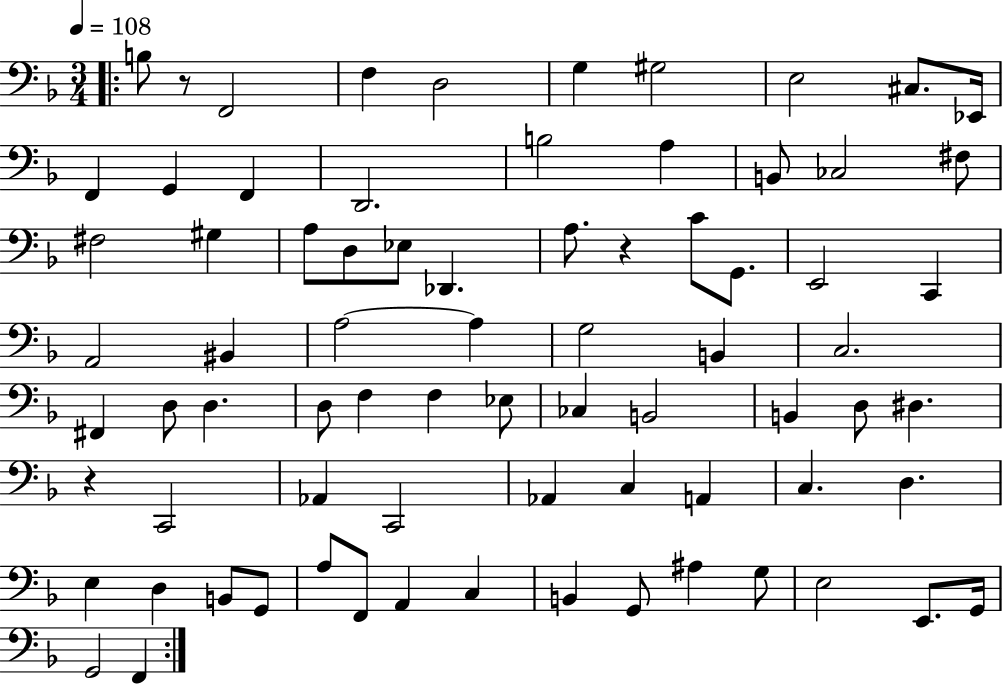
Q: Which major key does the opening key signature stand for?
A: F major